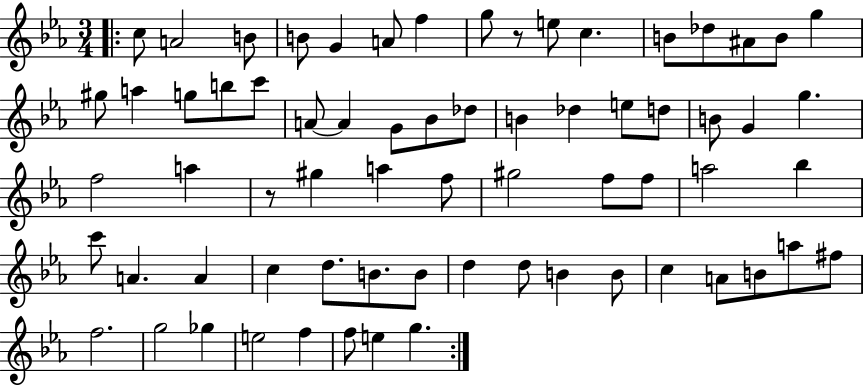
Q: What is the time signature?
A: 3/4